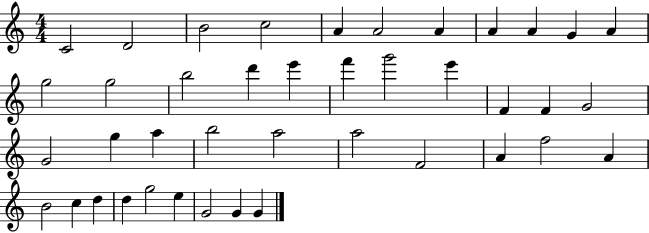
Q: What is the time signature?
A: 4/4